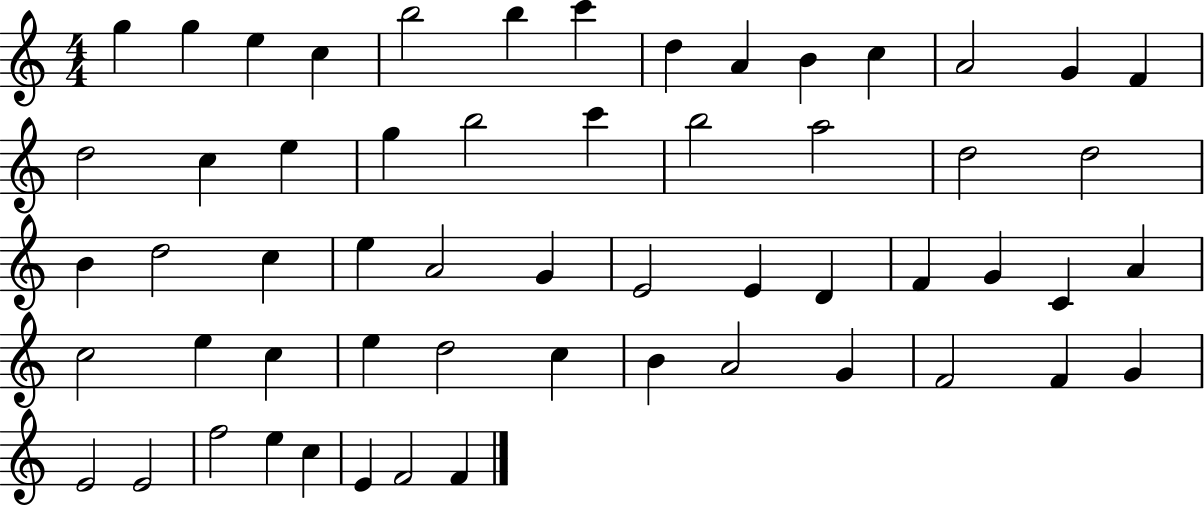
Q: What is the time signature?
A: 4/4